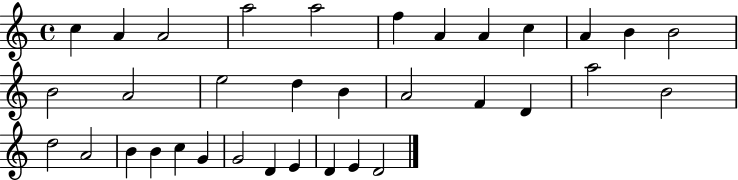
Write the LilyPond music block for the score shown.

{
  \clef treble
  \time 4/4
  \defaultTimeSignature
  \key c \major
  c''4 a'4 a'2 | a''2 a''2 | f''4 a'4 a'4 c''4 | a'4 b'4 b'2 | \break b'2 a'2 | e''2 d''4 b'4 | a'2 f'4 d'4 | a''2 b'2 | \break d''2 a'2 | b'4 b'4 c''4 g'4 | g'2 d'4 e'4 | d'4 e'4 d'2 | \break \bar "|."
}